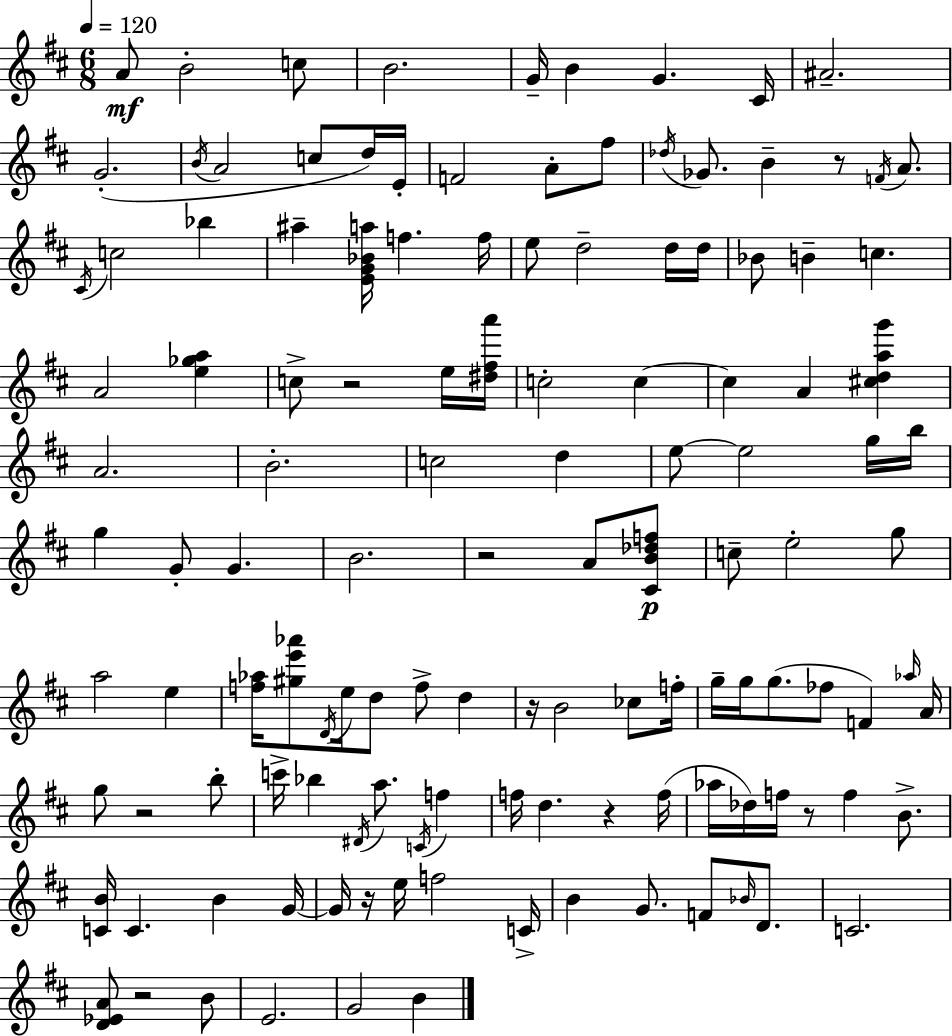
{
  \clef treble
  \numericTimeSignature
  \time 6/8
  \key d \major
  \tempo 4 = 120
  a'8\mf b'2-. c''8 | b'2. | g'16-- b'4 g'4. cis'16 | ais'2.-- | \break g'2.-.( | \acciaccatura { b'16 } a'2 c''8 d''16) e'16-. | f'2 a'8-. fis''8 | \acciaccatura { des''16 } ges'8. b'4-- r8 \acciaccatura { f'16 } a'8. | \break \acciaccatura { cis'16 } c''2 bes''4 | ais''4-- <e' g' bes' a''>16 f''4. f''16 | e''8 d''2-- d''16 d''16 | bes'8 b'4-- c''4. | \break a'2 <e'' ges'' a''>4 | c''8-> r2 e''16 <dis'' fis'' a'''>16 | c''2-. c''4~ | c''4 a'4 <cis'' d'' a'' g'''>4 | \break a'2. | b'2.-. | c''2 d''4 | e''8~ e''2 g''16 b''16 | \break g''4 g'8-. g'4. | b'2. | r2 a'8 <cis' b' des'' f''>8\p | c''8-- e''2-. g''8 | \break a''2 e''4 | <f'' aes''>16 <gis'' e''' aes'''>8 \acciaccatura { d'16 } e''16 d''8 f''8-> d''4 | r16 b'2 ces''8 f''16-. | g''16-- g''16 g''8.( fes''8 f'4) \grace { aes''16 } a'16 | \break g''8 r2 b''8-. | c'''16-> bes''4 \acciaccatura { dis'16 } a''8. \acciaccatura { c'16 } f''4 | f''16 d''4. r4 f''16( | aes''16 des''16) f''16 r8 f''4 b'8.-> | \break <c' b'>16 c'4. b'4 g'16~ | g'16 r16 e''16 f''2 c'16-> | b'4 g'8. f'8 \grace { bes'16 } d'8. | c'2. | \break <d' ees' a'>8 r2 b'8 | e'2. | g'2 b'4 | \bar "|."
}